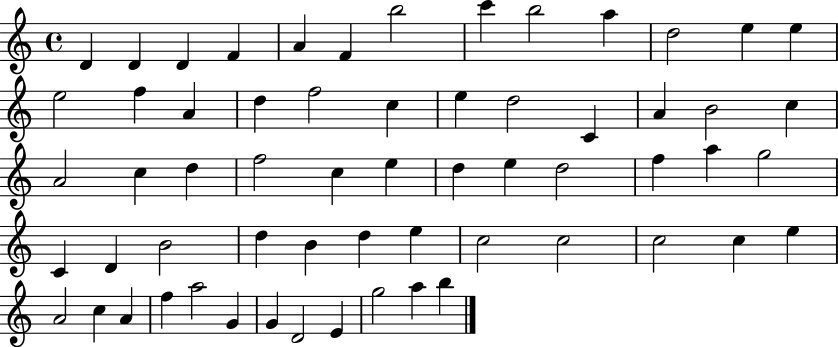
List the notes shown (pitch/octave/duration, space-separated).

D4/q D4/q D4/q F4/q A4/q F4/q B5/h C6/q B5/h A5/q D5/h E5/q E5/q E5/h F5/q A4/q D5/q F5/h C5/q E5/q D5/h C4/q A4/q B4/h C5/q A4/h C5/q D5/q F5/h C5/q E5/q D5/q E5/q D5/h F5/q A5/q G5/h C4/q D4/q B4/h D5/q B4/q D5/q E5/q C5/h C5/h C5/h C5/q E5/q A4/h C5/q A4/q F5/q A5/h G4/q G4/q D4/h E4/q G5/h A5/q B5/q